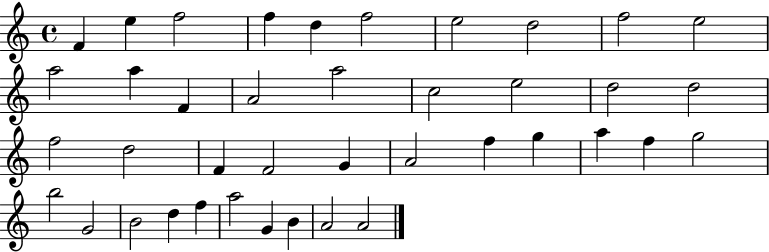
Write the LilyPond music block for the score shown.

{
  \clef treble
  \time 4/4
  \defaultTimeSignature
  \key c \major
  f'4 e''4 f''2 | f''4 d''4 f''2 | e''2 d''2 | f''2 e''2 | \break a''2 a''4 f'4 | a'2 a''2 | c''2 e''2 | d''2 d''2 | \break f''2 d''2 | f'4 f'2 g'4 | a'2 f''4 g''4 | a''4 f''4 g''2 | \break b''2 g'2 | b'2 d''4 f''4 | a''2 g'4 b'4 | a'2 a'2 | \break \bar "|."
}